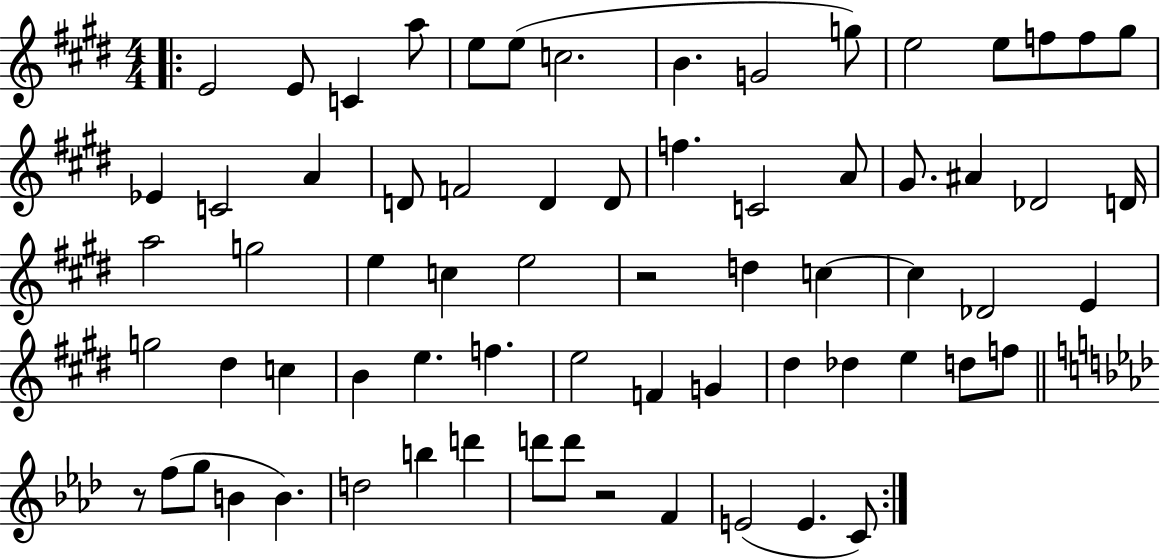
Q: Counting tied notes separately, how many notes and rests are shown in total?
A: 69